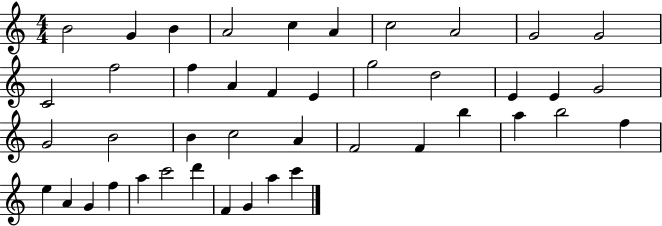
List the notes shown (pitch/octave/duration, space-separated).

B4/h G4/q B4/q A4/h C5/q A4/q C5/h A4/h G4/h G4/h C4/h F5/h F5/q A4/q F4/q E4/q G5/h D5/h E4/q E4/q G4/h G4/h B4/h B4/q C5/h A4/q F4/h F4/q B5/q A5/q B5/h F5/q E5/q A4/q G4/q F5/q A5/q C6/h D6/q F4/q G4/q A5/q C6/q